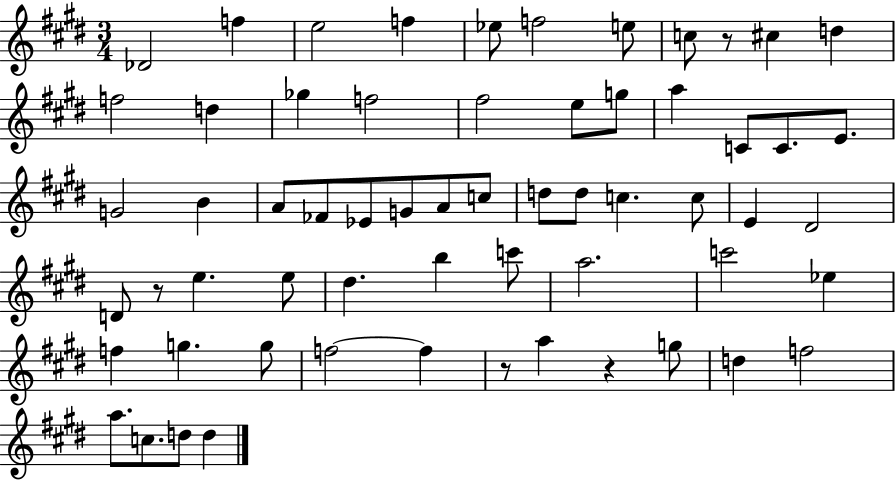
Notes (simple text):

Db4/h F5/q E5/h F5/q Eb5/e F5/h E5/e C5/e R/e C#5/q D5/q F5/h D5/q Gb5/q F5/h F#5/h E5/e G5/e A5/q C4/e C4/e. E4/e. G4/h B4/q A4/e Fb4/e Eb4/e G4/e A4/e C5/e D5/e D5/e C5/q. C5/e E4/q D#4/h D4/e R/e E5/q. E5/e D#5/q. B5/q C6/e A5/h. C6/h Eb5/q F5/q G5/q. G5/e F5/h F5/q R/e A5/q R/q G5/e D5/q F5/h A5/e. C5/e. D5/e D5/q